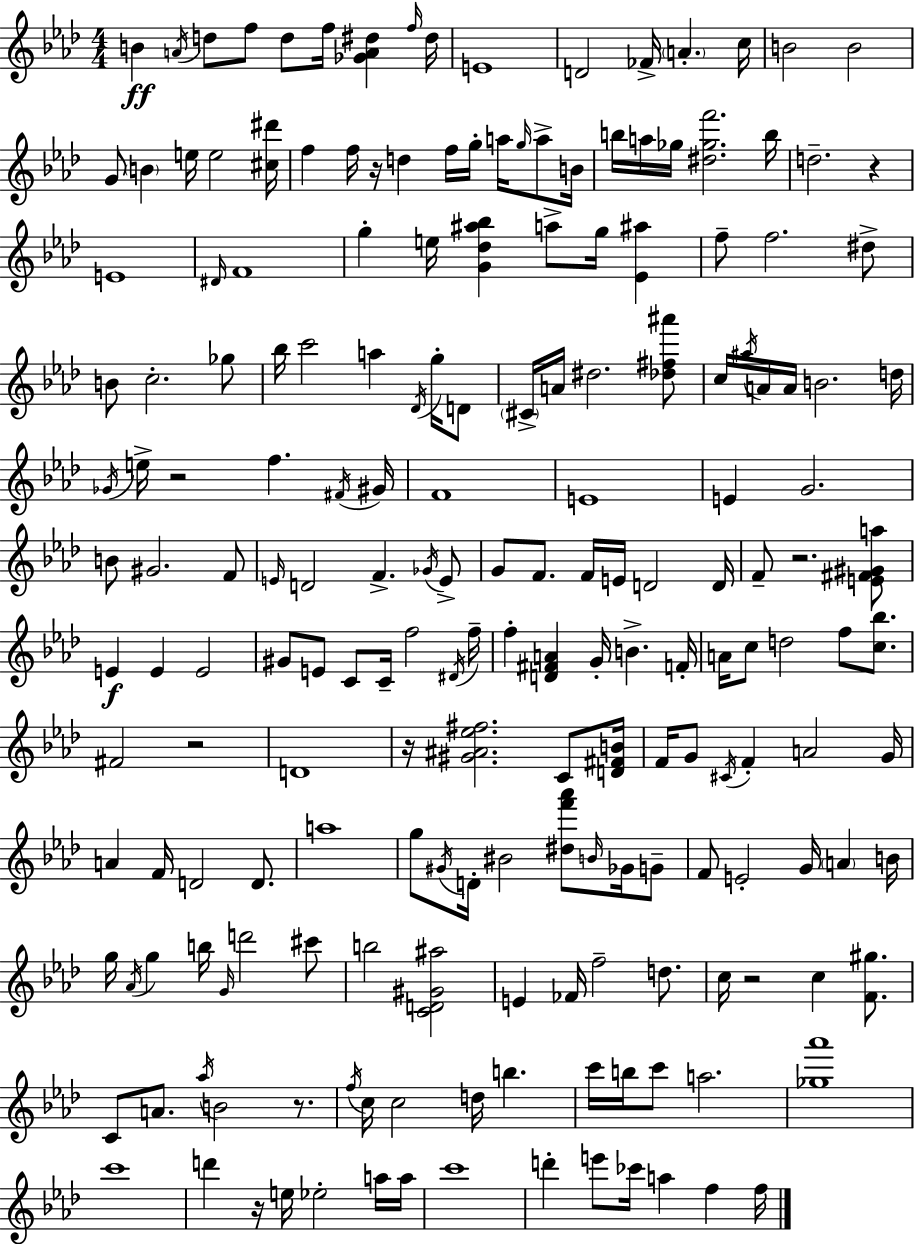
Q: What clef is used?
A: treble